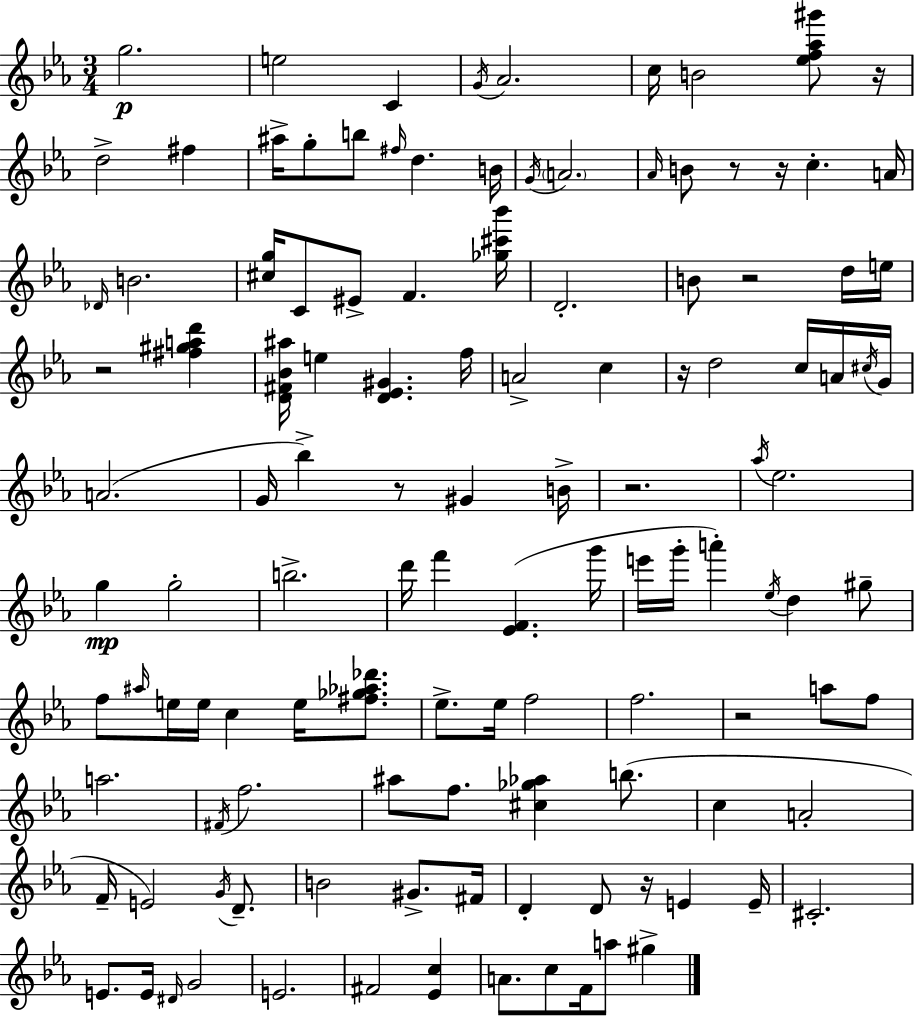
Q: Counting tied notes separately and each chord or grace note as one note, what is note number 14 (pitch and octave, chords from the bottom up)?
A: F#5